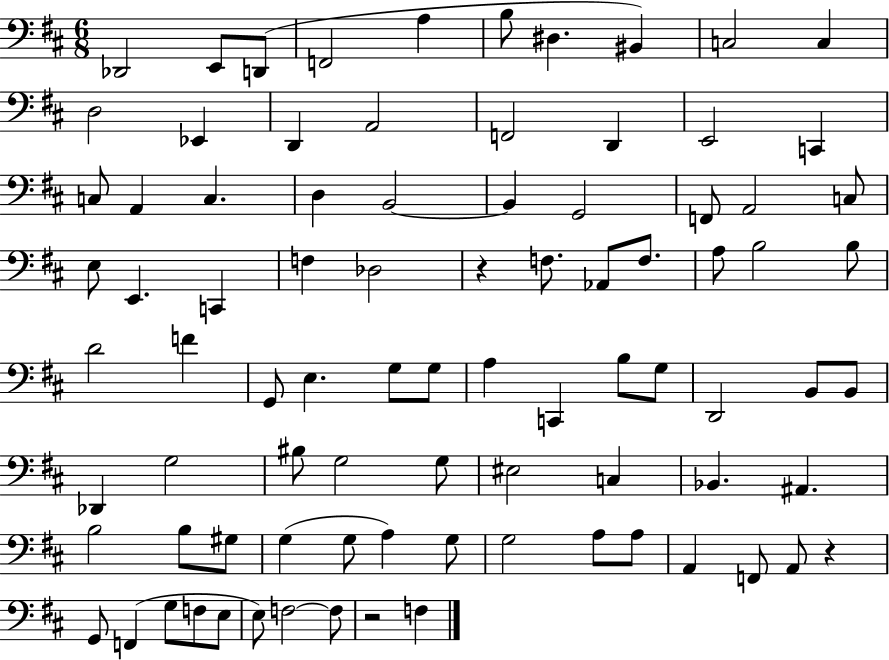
Db2/h E2/e D2/e F2/h A3/q B3/e D#3/q. B#2/q C3/h C3/q D3/h Eb2/q D2/q A2/h F2/h D2/q E2/h C2/q C3/e A2/q C3/q. D3/q B2/h B2/q G2/h F2/e A2/h C3/e E3/e E2/q. C2/q F3/q Db3/h R/q F3/e. Ab2/e F3/e. A3/e B3/h B3/e D4/h F4/q G2/e E3/q. G3/e G3/e A3/q C2/q B3/e G3/e D2/h B2/e B2/e Db2/q G3/h B#3/e G3/h G3/e E#3/h C3/q Bb2/q. A#2/q. B3/h B3/e G#3/e G3/q G3/e A3/q G3/e G3/h A3/e A3/e A2/q F2/e A2/e R/q G2/e F2/q G3/e F3/e E3/e E3/e F3/h F3/e R/h F3/q